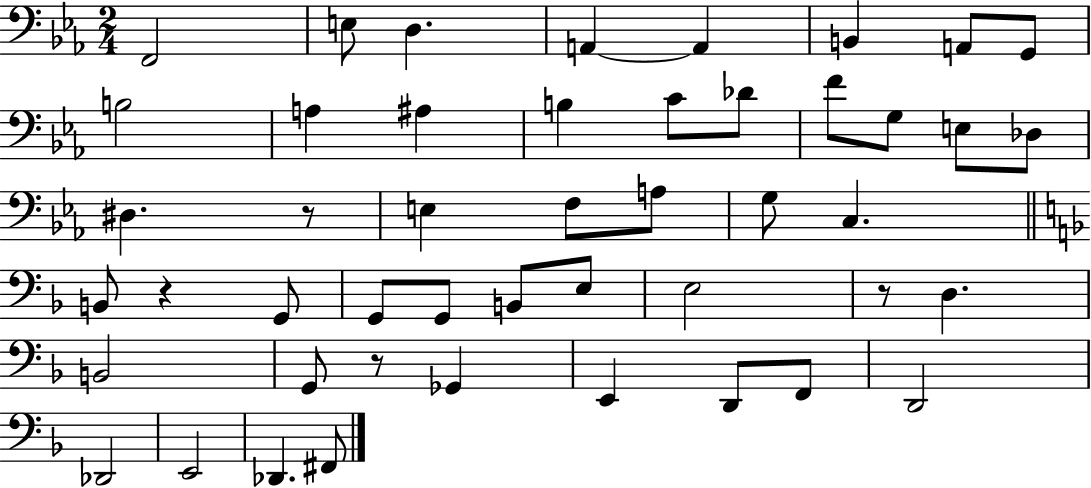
{
  \clef bass
  \numericTimeSignature
  \time 2/4
  \key ees \major
  f,2 | e8 d4. | a,4~ a,4 | b,4 a,8 g,8 | \break b2 | a4 ais4 | b4 c'8 des'8 | f'8 g8 e8 des8 | \break dis4. r8 | e4 f8 a8 | g8 c4. | \bar "||" \break \key f \major b,8 r4 g,8 | g,8 g,8 b,8 e8 | e2 | r8 d4. | \break b,2 | g,8 r8 ges,4 | e,4 d,8 f,8 | d,2 | \break des,2 | e,2 | des,4. fis,8 | \bar "|."
}